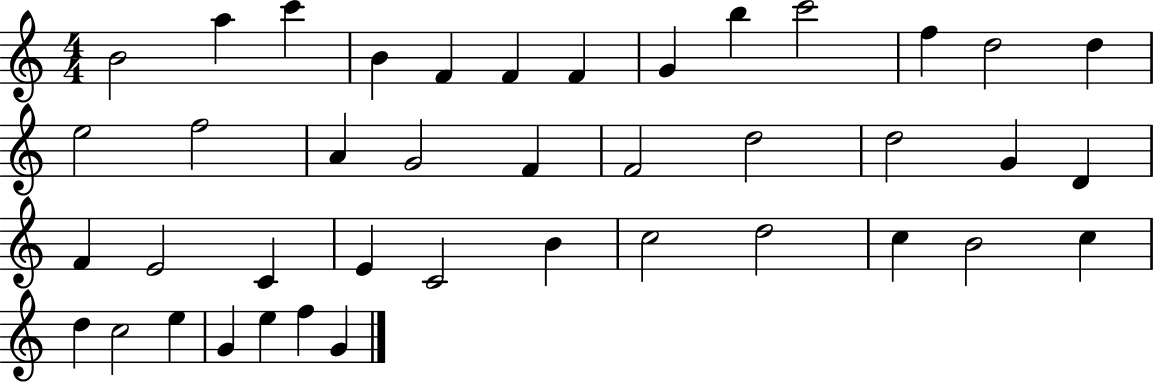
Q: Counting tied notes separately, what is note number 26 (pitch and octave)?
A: C4